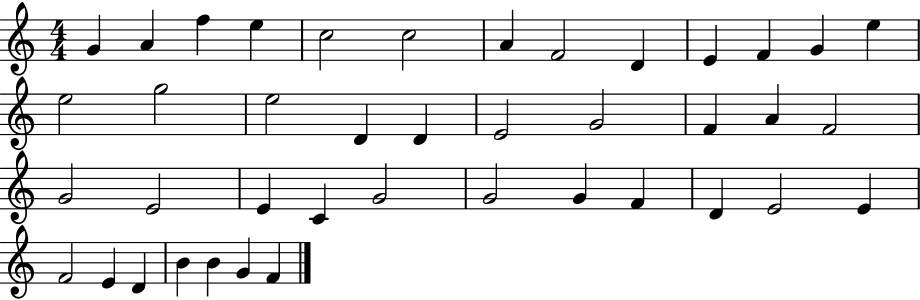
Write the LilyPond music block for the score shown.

{
  \clef treble
  \numericTimeSignature
  \time 4/4
  \key c \major
  g'4 a'4 f''4 e''4 | c''2 c''2 | a'4 f'2 d'4 | e'4 f'4 g'4 e''4 | \break e''2 g''2 | e''2 d'4 d'4 | e'2 g'2 | f'4 a'4 f'2 | \break g'2 e'2 | e'4 c'4 g'2 | g'2 g'4 f'4 | d'4 e'2 e'4 | \break f'2 e'4 d'4 | b'4 b'4 g'4 f'4 | \bar "|."
}